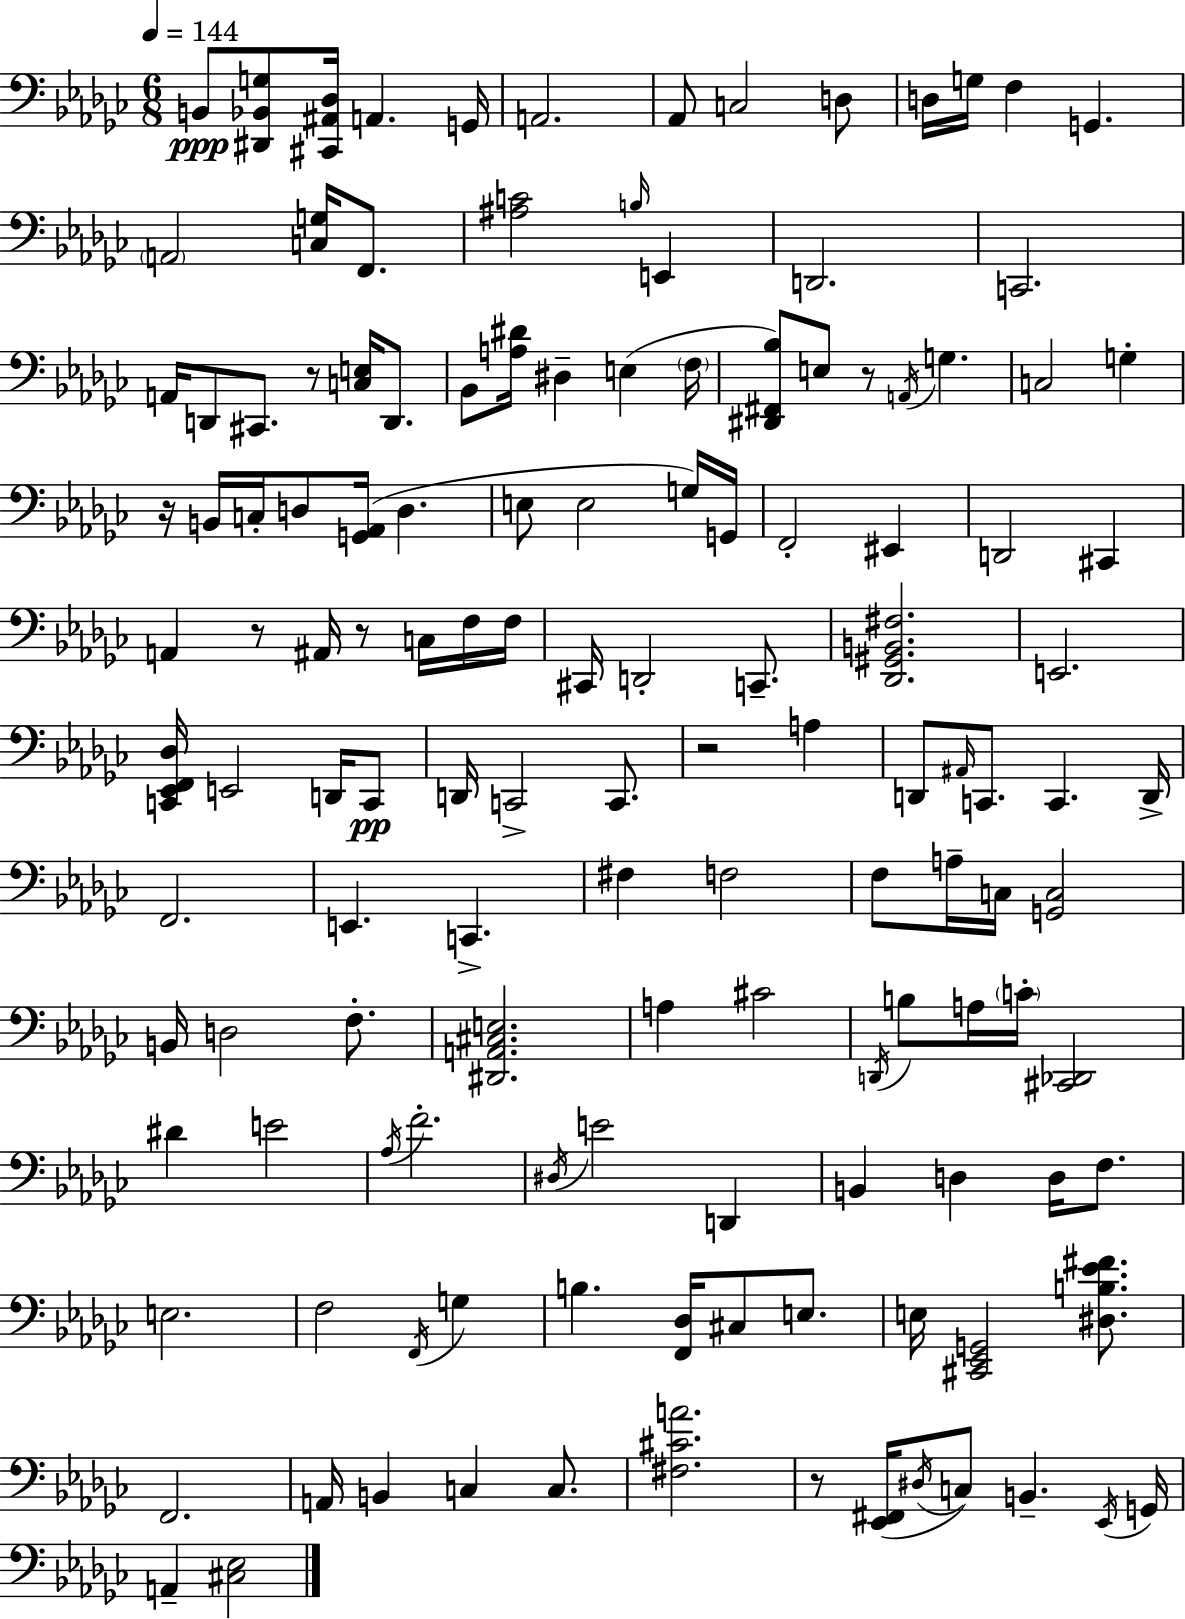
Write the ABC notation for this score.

X:1
T:
M:6/8
L:1/8
Q:1/4=144
K:Ebm clef=bass
!ppp!=B,, [^D,,_B,,=G,] [^C,,^A,,_D,]/2 =A,,3 =G,,/2 | =A,,6 | A,, =C,4 =D, | =D,/2 =G,/2 F,2 =G,,3 |
=A,,4 [=C,=G,]/2 F,,3/2 | [^A,=C]4 {=B,/2} =E,,2 | =D,,6 | =C,,6 |
=A,,/2 =D,, ^C,,3/2 z [=C,=E,]/2 =D,,3/2 | B,, [=A,^D]/2 !tenuto!^D,2 (=E,2 F,/2 | [^D,,^F,,B,]) =E, z {/=A,,/2} =G,3 | =C,4 .=G,2 |
z/2 =B,,/2 .=C,/2 =D, ([=G,,A,,]/2 =D,3 | =E, =E,4 =G,/2) =G,,/2 | .F,,4 ^E,,2 | =D,,4 ^C,,2 |
=A,,2 z ^A,,/2 z =C,/2 F,/2 F,/2 | ^C,,/2 .=D,,4 !tenuto!=C,,3/2 | [D,,^G,,=B,,^F,]6 | =E,,6 |
[=C,,E,,F,,D,]/2 =E,,4 =D,,/2 !pp!=C,, | =D,,/2 !accent!=C,,4 =C,,3/2 | z4 =A,2 | =D,, {^A,,/2} =C,,3/2 =C,,3 !accent!=D,,/2 |
F,,6 | =E,,3 !accent!=C,,3 | ^F,2 =F,4 | F, !tenuto!=A,/2 =C,/2 [=G,,=C,]4 |
=B,,/2 =D,4 .F,3/2 | [^D,,=A,,^C,=E,]6 | =A,2 ^C4 | {/=D,,/2} =B, =A,/2 .=C/2 [^C,,_D,,]4 |
^D2 =E4 | {/A,/2} .F6 | {/^D,/2} =E4 =D,,2 | =B,,2 =D,2 =D,/2 F,3/2 |
=E,6 | F,4 {/F,,/2} =G,2 | =B,3 [F,,D,]/2 ^C, =E,3/2 | =E,/2 [^C,,_E,,=G,,]4 [^D,=B,_E^F]3/2 |
F,,6 | =A,,/2 =B,,2 =C,2 =C,3/2 | [^F,^C=A]6 | z ([E,,^F,,]/2 {/^D,/2} =C,) !tenuto!=B,,3 {/E,,/2} =G,,/2 |
!tenuto!=A,,2 [^C,E,]4 |]